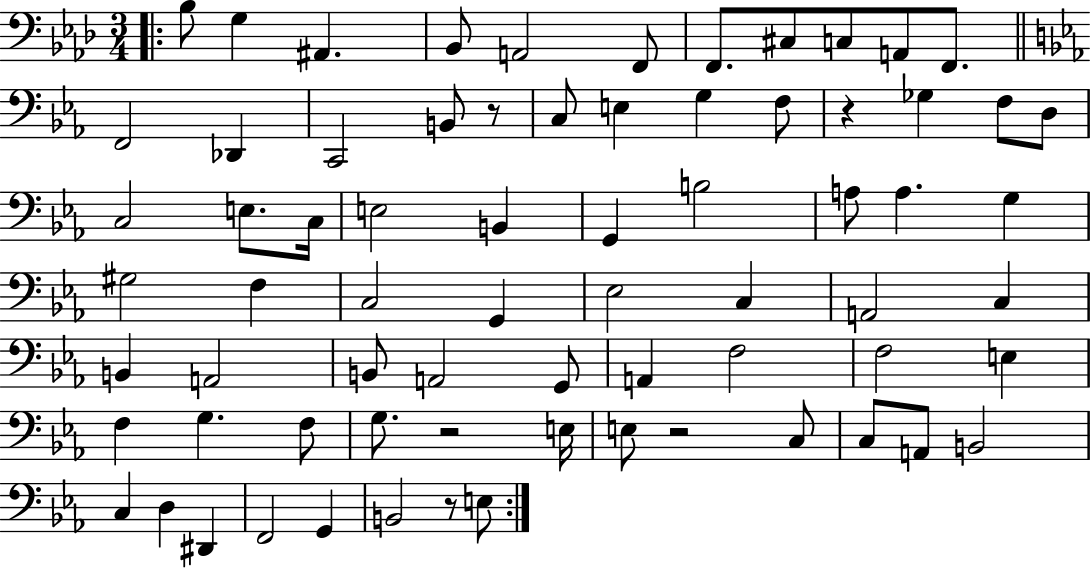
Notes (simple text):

Bb3/e G3/q A#2/q. Bb2/e A2/h F2/e F2/e. C#3/e C3/e A2/e F2/e. F2/h Db2/q C2/h B2/e R/e C3/e E3/q G3/q F3/e R/q Gb3/q F3/e D3/e C3/h E3/e. C3/s E3/h B2/q G2/q B3/h A3/e A3/q. G3/q G#3/h F3/q C3/h G2/q Eb3/h C3/q A2/h C3/q B2/q A2/h B2/e A2/h G2/e A2/q F3/h F3/h E3/q F3/q G3/q. F3/e G3/e. R/h E3/s E3/e R/h C3/e C3/e A2/e B2/h C3/q D3/q D#2/q F2/h G2/q B2/h R/e E3/e